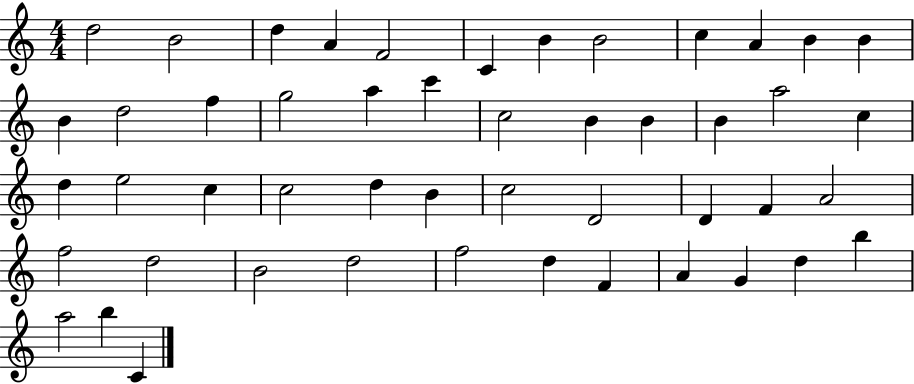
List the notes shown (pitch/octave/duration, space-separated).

D5/h B4/h D5/q A4/q F4/h C4/q B4/q B4/h C5/q A4/q B4/q B4/q B4/q D5/h F5/q G5/h A5/q C6/q C5/h B4/q B4/q B4/q A5/h C5/q D5/q E5/h C5/q C5/h D5/q B4/q C5/h D4/h D4/q F4/q A4/h F5/h D5/h B4/h D5/h F5/h D5/q F4/q A4/q G4/q D5/q B5/q A5/h B5/q C4/q